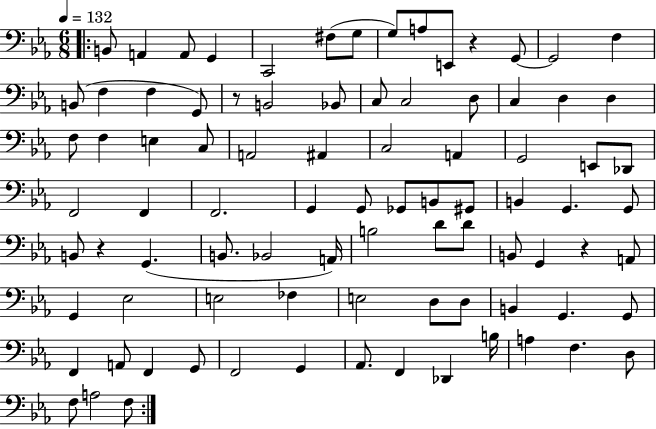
B2/e A2/q A2/e G2/q C2/h F#3/e G3/e G3/e A3/e E2/e R/q G2/e G2/h F3/q B2/e F3/q F3/q G2/e R/e B2/h Bb2/e C3/e C3/h D3/e C3/q D3/q D3/q F3/e F3/q E3/q C3/e A2/h A#2/q C3/h A2/q G2/h E2/e Db2/e F2/h F2/q F2/h. G2/q G2/e Gb2/e B2/e G#2/e B2/q G2/q. G2/e B2/e R/q G2/q. B2/e. Bb2/h A2/s B3/h D4/e D4/e B2/e G2/q R/q A2/e G2/q Eb3/h E3/h Fb3/q E3/h D3/e D3/e B2/q G2/q. G2/e F2/q A2/e F2/q G2/e F2/h G2/q Ab2/e. F2/q Db2/q B3/s A3/q F3/q. D3/e F3/e A3/h F3/e